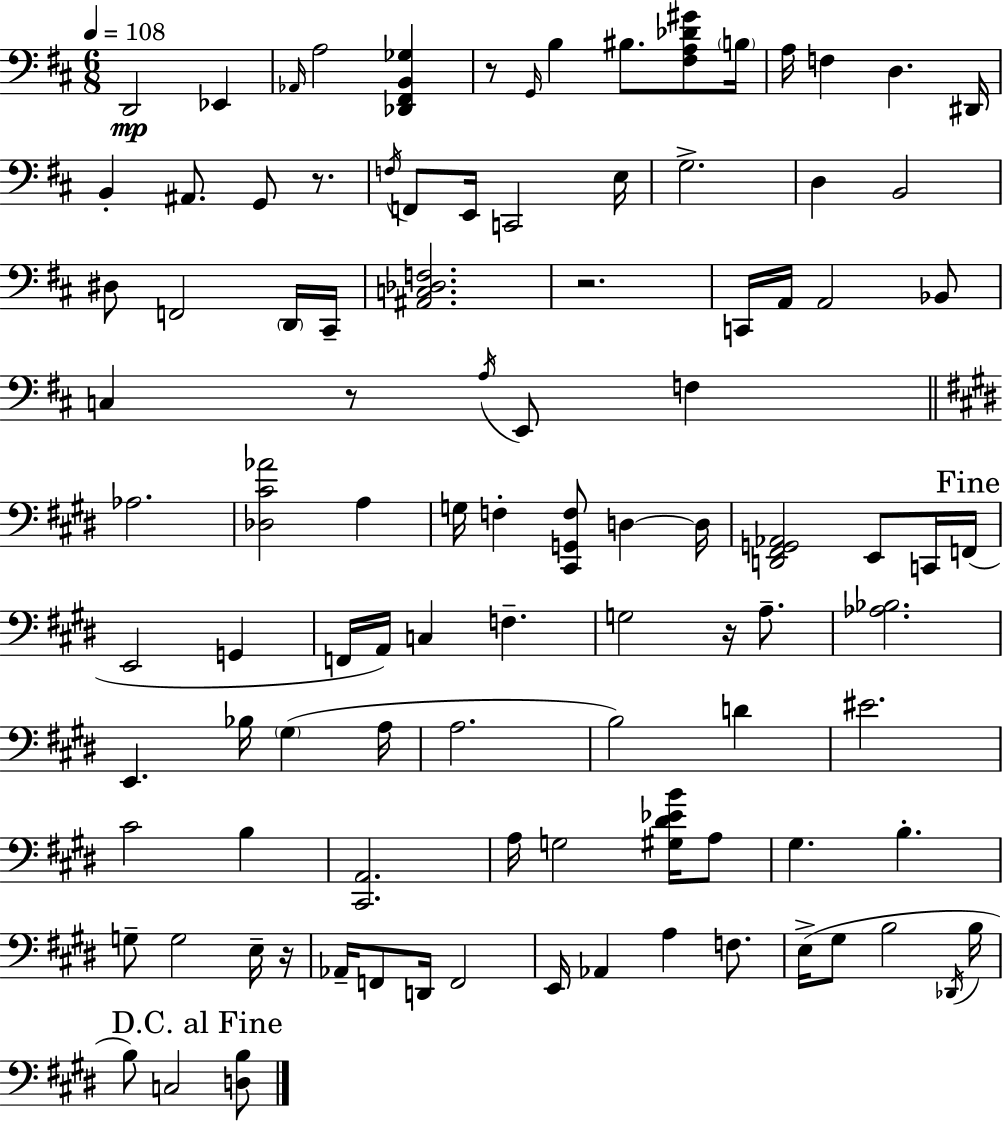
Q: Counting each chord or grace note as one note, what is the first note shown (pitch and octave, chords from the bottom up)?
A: D2